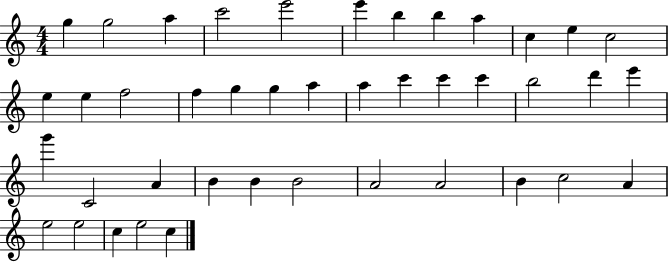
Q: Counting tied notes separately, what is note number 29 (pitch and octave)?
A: A4